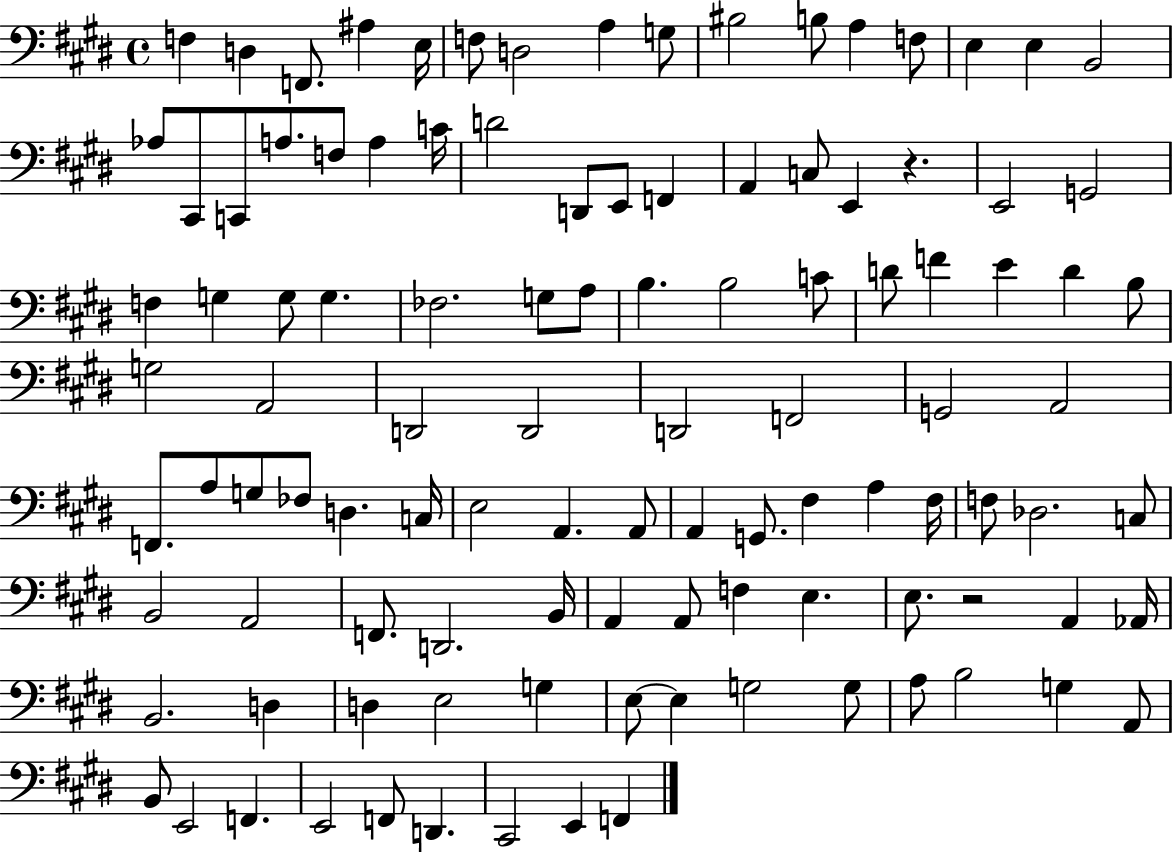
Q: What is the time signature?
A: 4/4